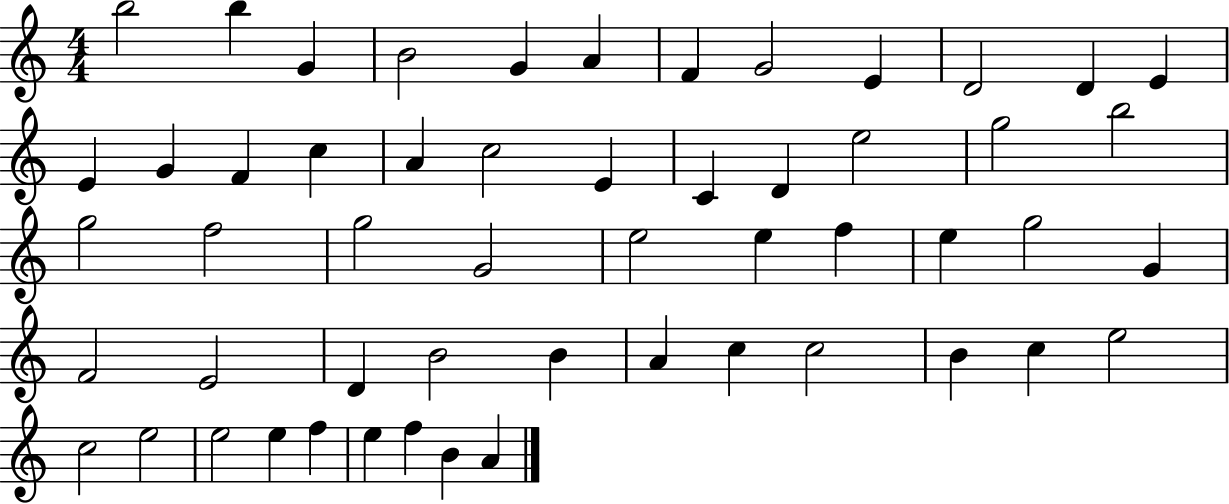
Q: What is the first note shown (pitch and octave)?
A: B5